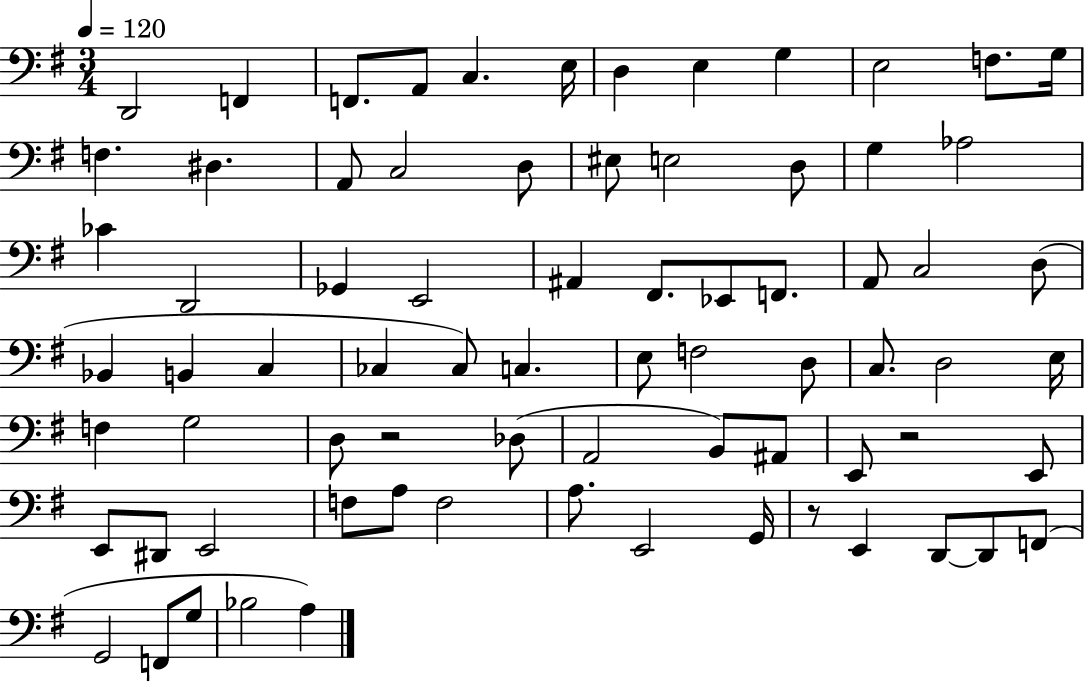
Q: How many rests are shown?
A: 3